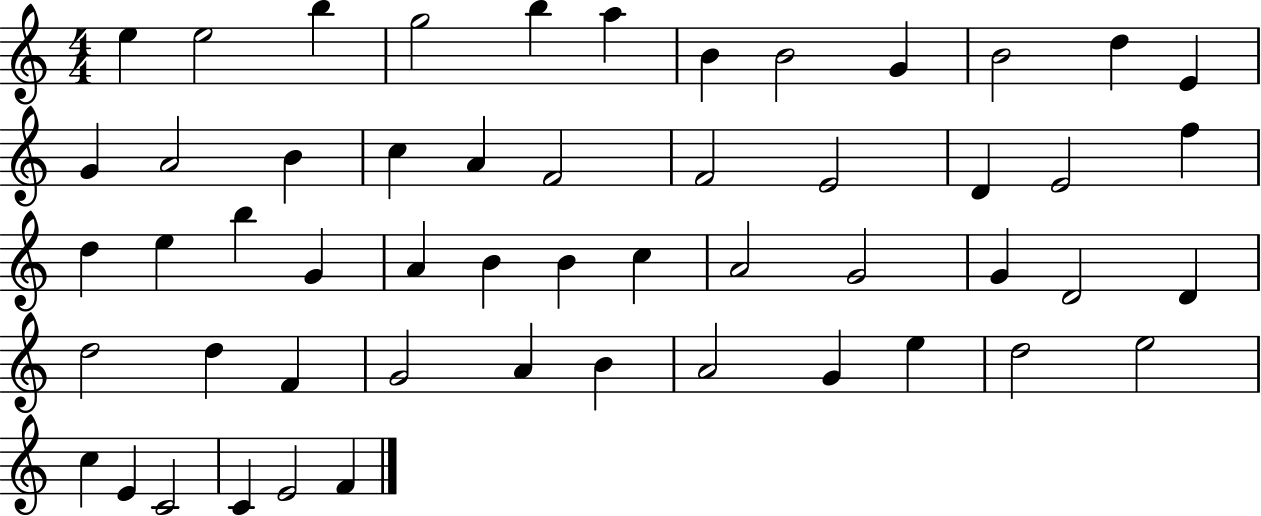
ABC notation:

X:1
T:
M:4/4
L:1/8
K:C
e2 e4 b2 | g4 b2 a2 | B2 B4 G2 | B4 d2 E2 |
G2 A4 B2 | c2 A2 F4 | F4 E4 | D2 E4 f2 |
d2 e2 b2 G2 | A2 B2 B2 c2 | A4 G4 | G2 D4 D2 |
d4 d2 F2 | G4 A2 B2 | A4 G2 e2 | d4 e4 |
c2 E2 C4 | C2 E4 F2 |]